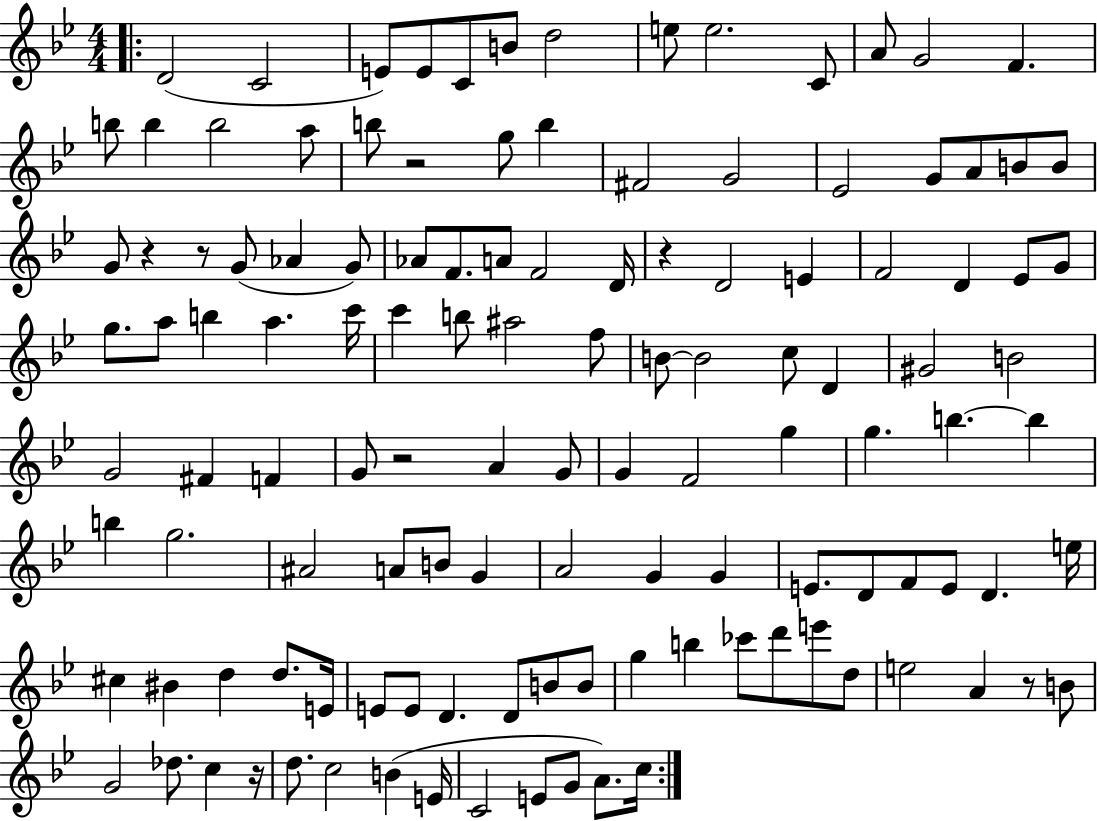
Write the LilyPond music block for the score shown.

{
  \clef treble
  \numericTimeSignature
  \time 4/4
  \key bes \major
  \repeat volta 2 { \bar ".|:" d'2( c'2 | e'8) e'8 c'8 b'8 d''2 | e''8 e''2. c'8 | a'8 g'2 f'4. | \break b''8 b''4 b''2 a''8 | b''8 r2 g''8 b''4 | fis'2 g'2 | ees'2 g'8 a'8 b'8 b'8 | \break g'8 r4 r8 g'8( aes'4 g'8) | aes'8 f'8. a'8 f'2 d'16 | r4 d'2 e'4 | f'2 d'4 ees'8 g'8 | \break g''8. a''8 b''4 a''4. c'''16 | c'''4 b''8 ais''2 f''8 | b'8~ b'2 c''8 d'4 | gis'2 b'2 | \break g'2 fis'4 f'4 | g'8 r2 a'4 g'8 | g'4 f'2 g''4 | g''4. b''4.~ b''4 | \break b''4 g''2. | ais'2 a'8 b'8 g'4 | a'2 g'4 g'4 | e'8. d'8 f'8 e'8 d'4. e''16 | \break cis''4 bis'4 d''4 d''8. e'16 | e'8 e'8 d'4. d'8 b'8 b'8 | g''4 b''4 ces'''8 d'''8 e'''8 d''8 | e''2 a'4 r8 b'8 | \break g'2 des''8. c''4 r16 | d''8. c''2 b'4( e'16 | c'2 e'8 g'8 a'8.) c''16 | }
}